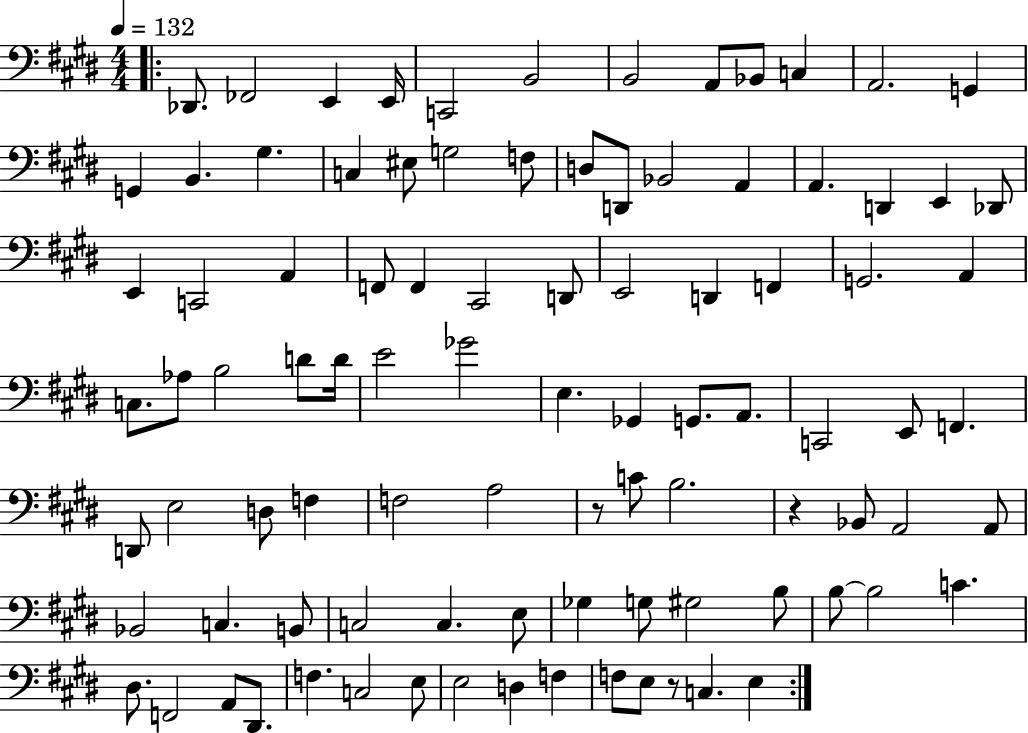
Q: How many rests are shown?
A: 3